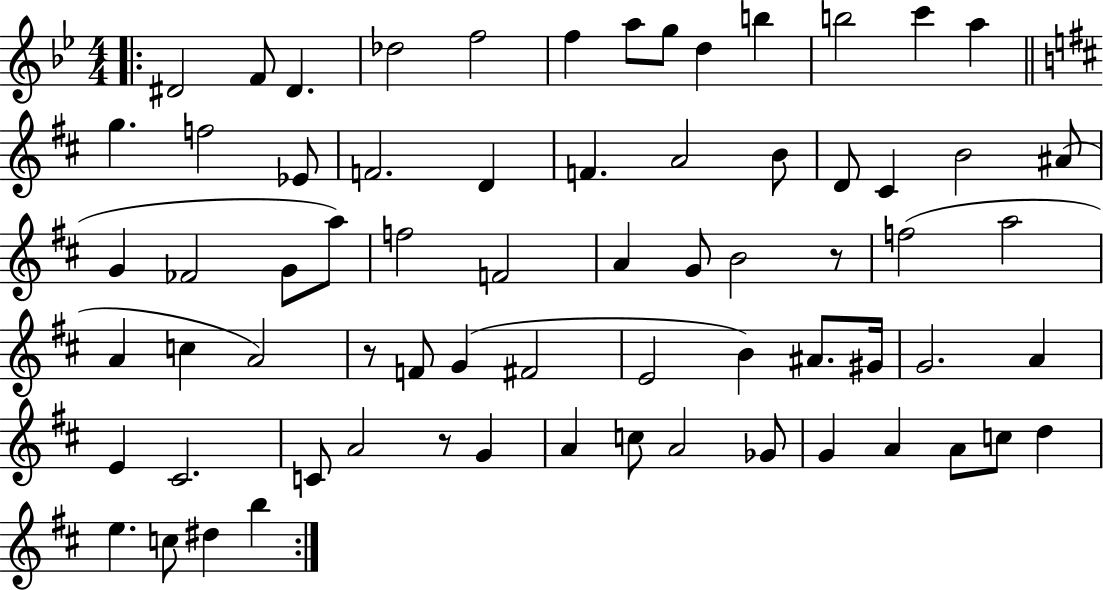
X:1
T:
M:4/4
L:1/8
K:Bb
|: ^D4 F ^D3 | _d4 f4 | f2 a g d2 =b2 | =b4 c'2 a2 ||
K:D
g3 =f4 _E | =F6 D2 | =F3 A4 B | D C2 B4 (^A |
G2 _F4 G a) | =f4 =F4 | A2 G B4 z | (=f4 a4 |
A2 =c2 A4) | z =F (G2 ^F4 | E4 B2) ^A3/2 ^G/2 | G6 A2 |
E2 C6 | =C A4 z G2 | A2 =c A4 _G | G2 A2 A =c d2 |
e3 =c ^d2 b2 :|